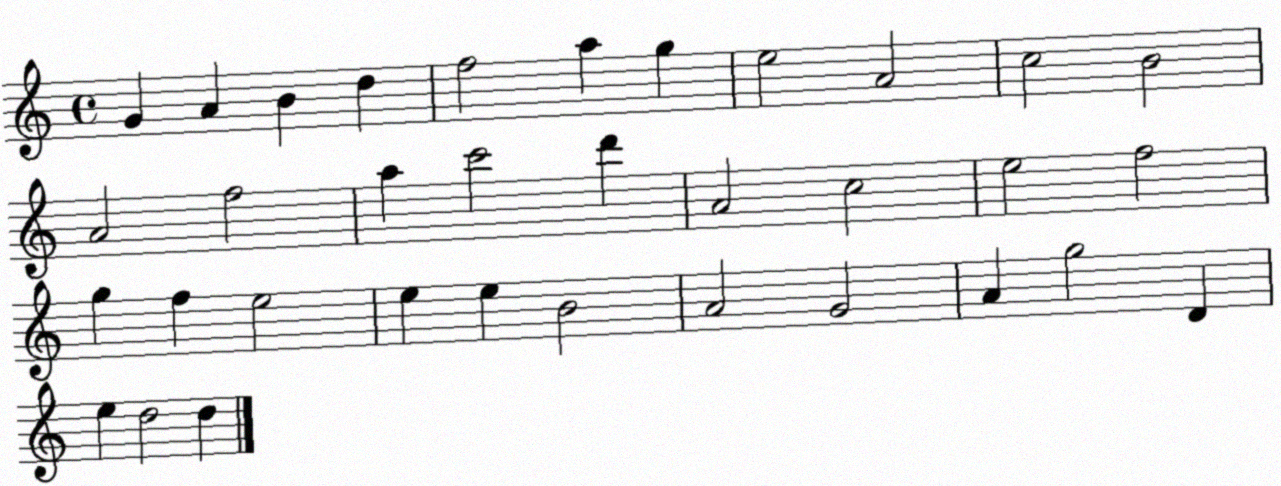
X:1
T:
M:C
L:1/8
K:C
G2 A2 B2 d2 | f4 a2 g2 | e4 A4 | c4 B4 |
A4 f4 | a2 c'4 d'2 | A4 c4 | e4 f4 |
g2 f2 e4 | e2 e2 B4 | A4 G4 | A2 g4 D2 |
e2 d4 d2 |]